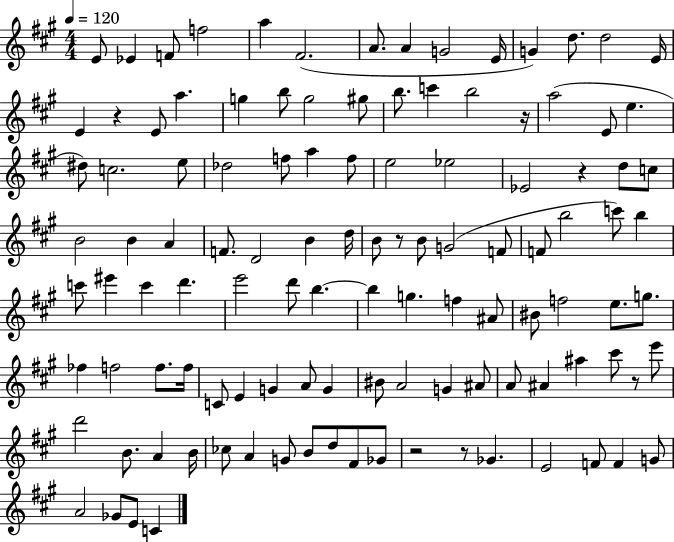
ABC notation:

X:1
T:
M:4/4
L:1/8
Q:1/4=120
K:A
E _E2 =F =f4 | a2 (F6 | A3/2 A2 =G4 E/2 | =G2) d3/2 d4 E/2 |
E2 z2 E a3 | =g2 b =g4 ^g | b3/2 =c'2 b4 z/2 | (a4 E e3 |
^d) =c6 e | _d4 =f a2 =f | e4 _e4 | _E4 z2 d =c |
B4 B2 A2 | =F3/2 D4 B2 d/2 | B z B (=G4 =F | =F b4 =c') b2 |
=c' ^e'2 =c'2 d'3 | e'4 d' b3- | b2 =g3 =f2 ^A | ^B =f4 e3/2 =g3/2 |
_f2 =f4 =f3/2 =f/2 | =C E2 =G2 A =G2 | ^B A4 =G2 ^A | A ^A2 ^a2 c' z e' |
d'4 B3/2 A2 B/2 | _c A2 =G B d F _G | z4 z _G3 | E4 =F =F2 =G |
A4 _G E =C2 |]